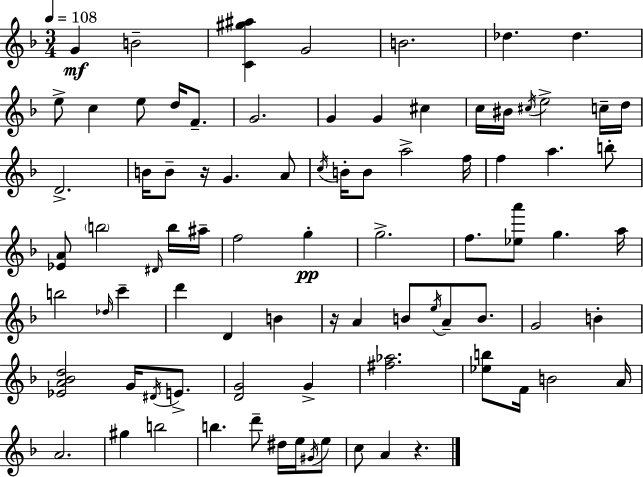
G4/q B4/h [C4,G#5,A#5]/q G4/h B4/h. Db5/q. Db5/q. E5/e C5/q E5/e D5/s F4/e. G4/h. G4/q G4/q C#5/q C5/s B#4/s {C#5/s} E5/h C5/s D5/s D4/h. B4/s B4/e R/s G4/q. A4/e {C5/s} B4/s B4/e A5/h F5/s F5/q A5/q. B5/e [Eb4,A4]/e B5/h {D#4/s} B5/s A#5/s F5/h G5/q G5/h. F5/e. [Eb5,A6]/e G5/q. A5/s B5/h {Db5/s} C6/q D6/q D4/q B4/q R/s A4/q B4/e {E5/s} A4/e B4/e. G4/h B4/q [Eb4,A4,Bb4,D5]/h G4/s {D#4/s} E4/e. [D4,G4]/h G4/q [F#5,Ab5]/h. [Eb5,B5]/e F4/s B4/h A4/s A4/h. G#5/q B5/h B5/q. D6/e D#5/s E5/s {G#4/s} E5/e C5/e A4/q R/q.